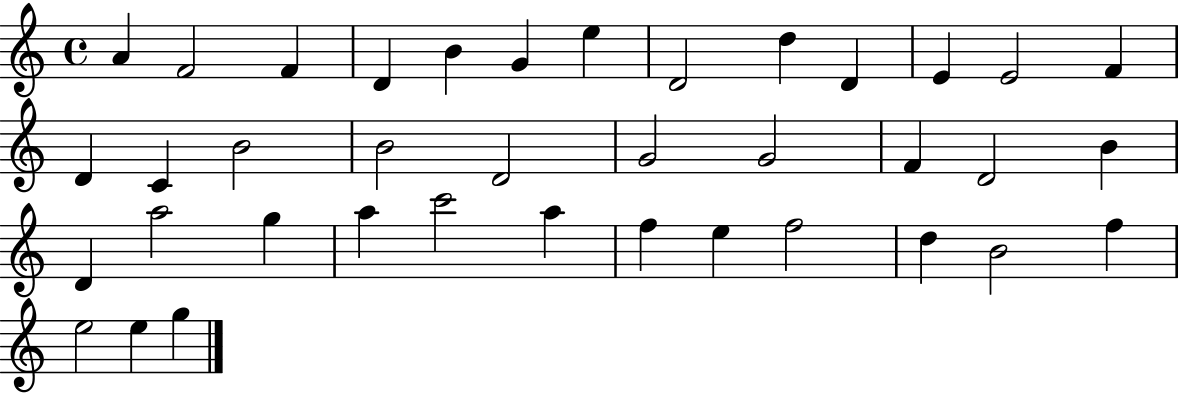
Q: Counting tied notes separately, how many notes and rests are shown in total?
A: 38